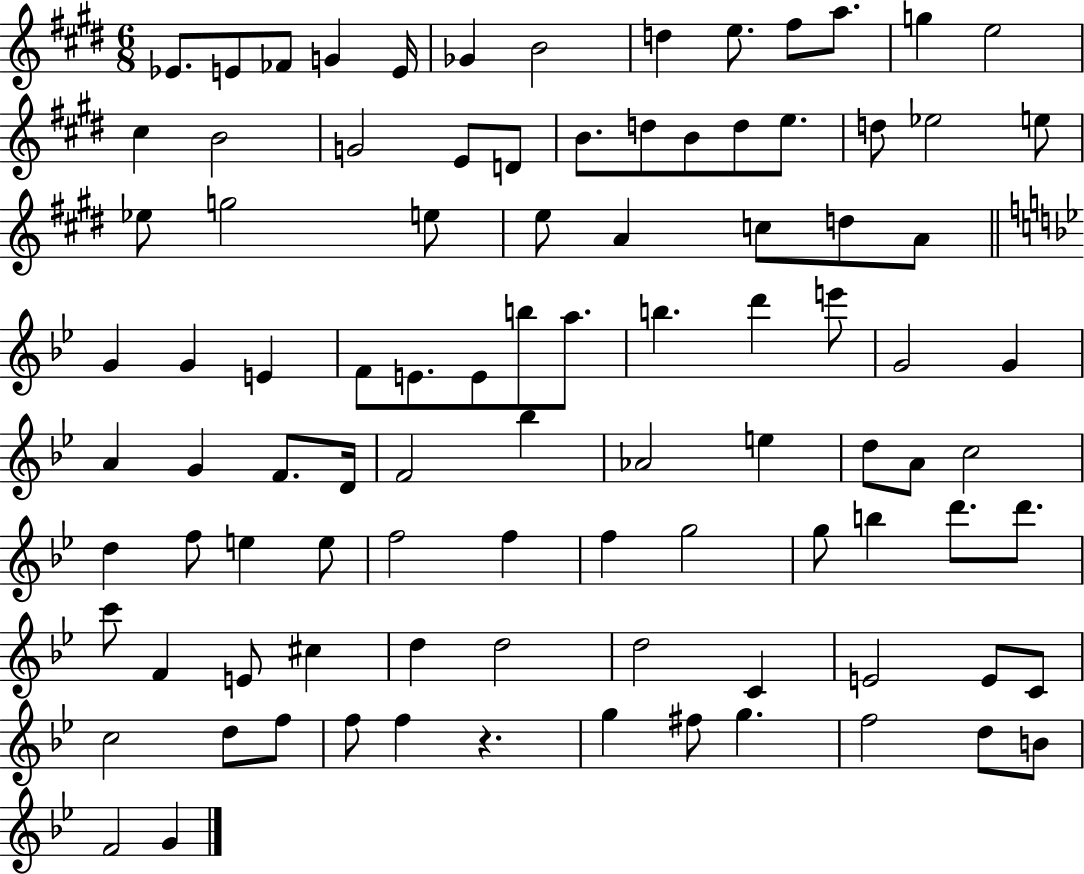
Eb4/e. E4/e Fb4/e G4/q E4/s Gb4/q B4/h D5/q E5/e. F#5/e A5/e. G5/q E5/h C#5/q B4/h G4/h E4/e D4/e B4/e. D5/e B4/e D5/e E5/e. D5/e Eb5/h E5/e Eb5/e G5/h E5/e E5/e A4/q C5/e D5/e A4/e G4/q G4/q E4/q F4/e E4/e. E4/e B5/e A5/e. B5/q. D6/q E6/e G4/h G4/q A4/q G4/q F4/e. D4/s F4/h Bb5/q Ab4/h E5/q D5/e A4/e C5/h D5/q F5/e E5/q E5/e F5/h F5/q F5/q G5/h G5/e B5/q D6/e. D6/e. C6/e F4/q E4/e C#5/q D5/q D5/h D5/h C4/q E4/h E4/e C4/e C5/h D5/e F5/e F5/e F5/q R/q. G5/q F#5/e G5/q. F5/h D5/e B4/e F4/h G4/q